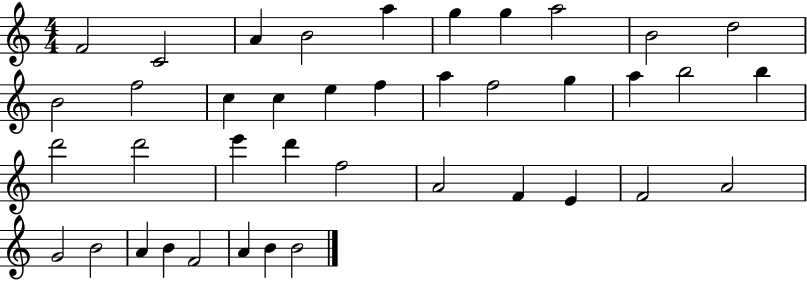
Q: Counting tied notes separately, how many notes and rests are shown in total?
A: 40